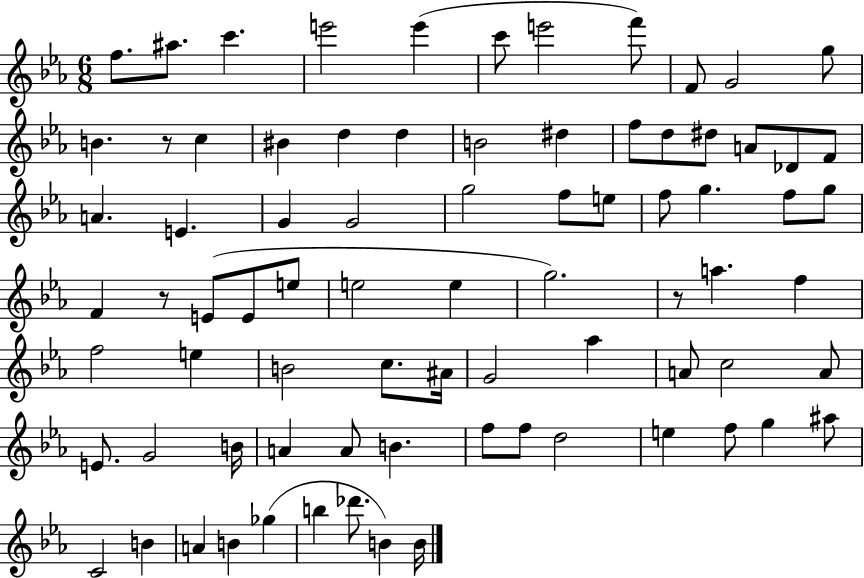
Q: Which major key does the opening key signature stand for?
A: Eb major